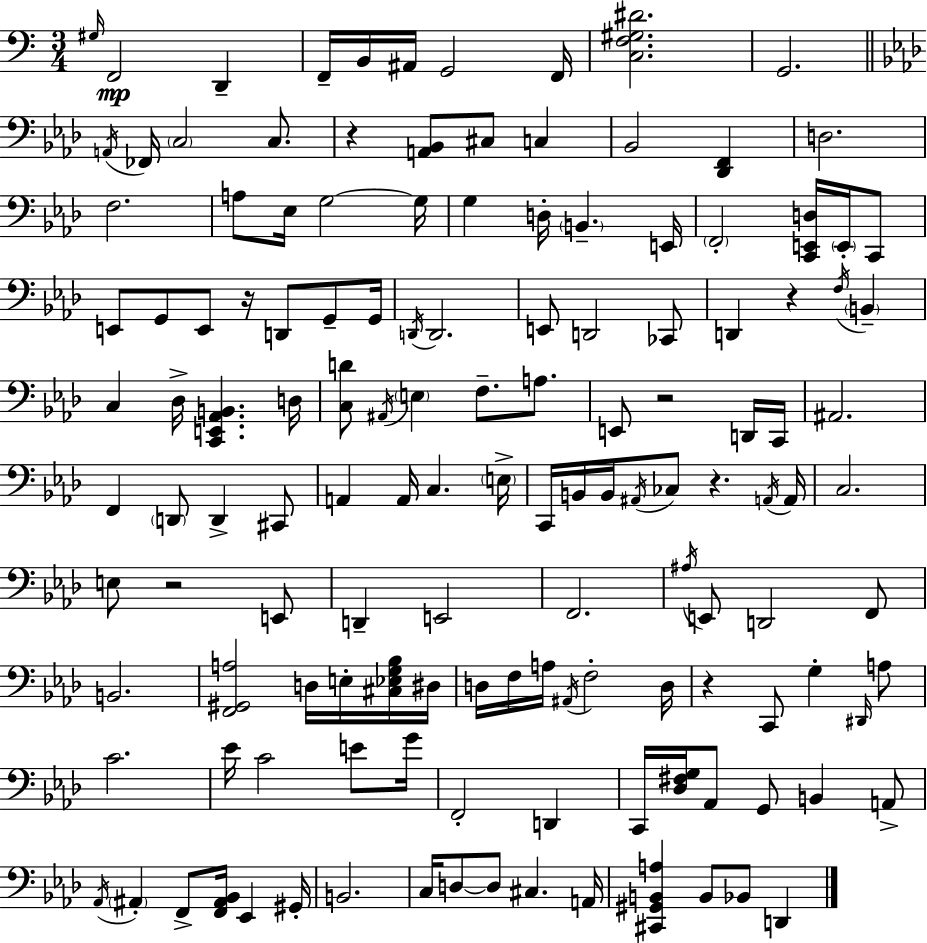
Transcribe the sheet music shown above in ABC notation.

X:1
T:
M:3/4
L:1/8
K:Am clef=bass
{^G,/2} !mp!F,,4 !tenuto!D,,2 | !tenuto!F,,/2 B,,/2 ^A,,/2 G,,4 F,,/2 | [C,F,^G,^D]6 | G,,6 ||
K:Ab clef=bass
{/=A,,/2} _F,,/2 C,4 C,3/2 | z2 [=A,,B,,] ^C, =C,2 | B,,4 [D,,F,,]2 | =D,6 |
F,6 | =A, E,/2 G,4- G,/2 | G,2 .=D,/2 !tenuto!=B,,3 =E,,/2 | .F,,4 [C,,=E,,=D,]/2 .=E,,/2 C,, |
=E,, G,, =E,, z/2 =D,, !tenuto!G,, G,,/2 | {/=D,,/2} =D,,6 | =E,, =D,,4 _C,, | =D,,2 z2 {/F,/2} !tenuto!=B,,2 |
C,2 !accent!D,/2 [C,,=E,,A,,=B,,]3 =D,/2 | [C,=D] {/^A,,/2} =E,2 !tenuto!F,3/2 =A,3/2 | =E,, z4 =D,,/2 C,,/2 | ^A,,6 |
F,,2 =D,, !accent!=D,,2 ^C,, | =A,,2 =A,,/2 C,3 !accent!=E,/2 | C,,/2 =B,,/2 =B,,/2 {/^A,,/2} _C, z3 {/=A,,/2} =A,,/2 | C,6 |
=E, z4 =E,, | !tenuto!=D,,2 =E,,4 | F,,6 | {/^A,/2} =E,, =D,,4 F,, |
=B,,6 | [F,,^G,,=A,]4 =D,/2 .=E,/2 [^C,_E,=G,B,]/2 ^D,/2 | =D,/2 F,/2 =A,/2 {/^A,,/2} .F,4 =D,/2 | z2 C,, .G,2 {^D,,/2} =A, |
C6 | E/2 C4 =E G/2 | .F,,4 =D,,2 | C,,/2 [D,^F,G,]/2 A,, G,, =B,,2 !accent!=A,, |
{/A,,/2} .^A,,2 !accent!F,, [F,,^A,,B,,]/2 E,,2 .^G,,/2 | =B,,6 | C,/2 =D,- =D, ^C,3 =A,,/2 | [^C,,^G,,=B,,=A,]2 =B,, _B,, =D,,2 |]